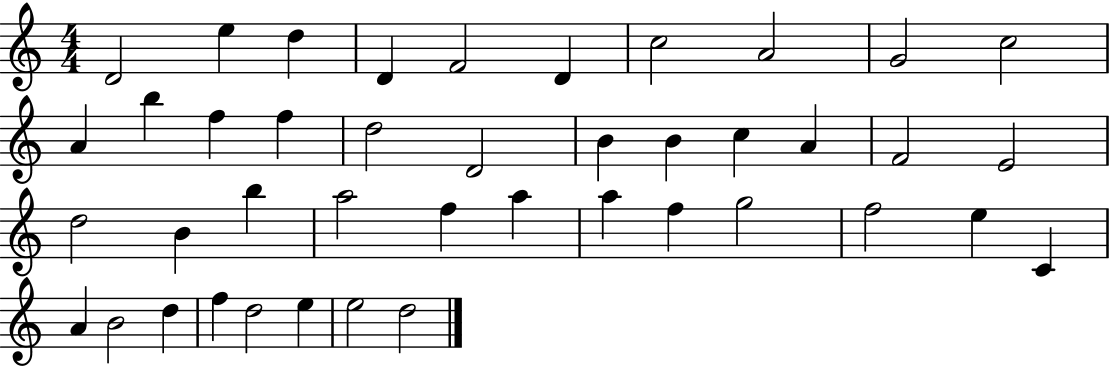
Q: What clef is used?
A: treble